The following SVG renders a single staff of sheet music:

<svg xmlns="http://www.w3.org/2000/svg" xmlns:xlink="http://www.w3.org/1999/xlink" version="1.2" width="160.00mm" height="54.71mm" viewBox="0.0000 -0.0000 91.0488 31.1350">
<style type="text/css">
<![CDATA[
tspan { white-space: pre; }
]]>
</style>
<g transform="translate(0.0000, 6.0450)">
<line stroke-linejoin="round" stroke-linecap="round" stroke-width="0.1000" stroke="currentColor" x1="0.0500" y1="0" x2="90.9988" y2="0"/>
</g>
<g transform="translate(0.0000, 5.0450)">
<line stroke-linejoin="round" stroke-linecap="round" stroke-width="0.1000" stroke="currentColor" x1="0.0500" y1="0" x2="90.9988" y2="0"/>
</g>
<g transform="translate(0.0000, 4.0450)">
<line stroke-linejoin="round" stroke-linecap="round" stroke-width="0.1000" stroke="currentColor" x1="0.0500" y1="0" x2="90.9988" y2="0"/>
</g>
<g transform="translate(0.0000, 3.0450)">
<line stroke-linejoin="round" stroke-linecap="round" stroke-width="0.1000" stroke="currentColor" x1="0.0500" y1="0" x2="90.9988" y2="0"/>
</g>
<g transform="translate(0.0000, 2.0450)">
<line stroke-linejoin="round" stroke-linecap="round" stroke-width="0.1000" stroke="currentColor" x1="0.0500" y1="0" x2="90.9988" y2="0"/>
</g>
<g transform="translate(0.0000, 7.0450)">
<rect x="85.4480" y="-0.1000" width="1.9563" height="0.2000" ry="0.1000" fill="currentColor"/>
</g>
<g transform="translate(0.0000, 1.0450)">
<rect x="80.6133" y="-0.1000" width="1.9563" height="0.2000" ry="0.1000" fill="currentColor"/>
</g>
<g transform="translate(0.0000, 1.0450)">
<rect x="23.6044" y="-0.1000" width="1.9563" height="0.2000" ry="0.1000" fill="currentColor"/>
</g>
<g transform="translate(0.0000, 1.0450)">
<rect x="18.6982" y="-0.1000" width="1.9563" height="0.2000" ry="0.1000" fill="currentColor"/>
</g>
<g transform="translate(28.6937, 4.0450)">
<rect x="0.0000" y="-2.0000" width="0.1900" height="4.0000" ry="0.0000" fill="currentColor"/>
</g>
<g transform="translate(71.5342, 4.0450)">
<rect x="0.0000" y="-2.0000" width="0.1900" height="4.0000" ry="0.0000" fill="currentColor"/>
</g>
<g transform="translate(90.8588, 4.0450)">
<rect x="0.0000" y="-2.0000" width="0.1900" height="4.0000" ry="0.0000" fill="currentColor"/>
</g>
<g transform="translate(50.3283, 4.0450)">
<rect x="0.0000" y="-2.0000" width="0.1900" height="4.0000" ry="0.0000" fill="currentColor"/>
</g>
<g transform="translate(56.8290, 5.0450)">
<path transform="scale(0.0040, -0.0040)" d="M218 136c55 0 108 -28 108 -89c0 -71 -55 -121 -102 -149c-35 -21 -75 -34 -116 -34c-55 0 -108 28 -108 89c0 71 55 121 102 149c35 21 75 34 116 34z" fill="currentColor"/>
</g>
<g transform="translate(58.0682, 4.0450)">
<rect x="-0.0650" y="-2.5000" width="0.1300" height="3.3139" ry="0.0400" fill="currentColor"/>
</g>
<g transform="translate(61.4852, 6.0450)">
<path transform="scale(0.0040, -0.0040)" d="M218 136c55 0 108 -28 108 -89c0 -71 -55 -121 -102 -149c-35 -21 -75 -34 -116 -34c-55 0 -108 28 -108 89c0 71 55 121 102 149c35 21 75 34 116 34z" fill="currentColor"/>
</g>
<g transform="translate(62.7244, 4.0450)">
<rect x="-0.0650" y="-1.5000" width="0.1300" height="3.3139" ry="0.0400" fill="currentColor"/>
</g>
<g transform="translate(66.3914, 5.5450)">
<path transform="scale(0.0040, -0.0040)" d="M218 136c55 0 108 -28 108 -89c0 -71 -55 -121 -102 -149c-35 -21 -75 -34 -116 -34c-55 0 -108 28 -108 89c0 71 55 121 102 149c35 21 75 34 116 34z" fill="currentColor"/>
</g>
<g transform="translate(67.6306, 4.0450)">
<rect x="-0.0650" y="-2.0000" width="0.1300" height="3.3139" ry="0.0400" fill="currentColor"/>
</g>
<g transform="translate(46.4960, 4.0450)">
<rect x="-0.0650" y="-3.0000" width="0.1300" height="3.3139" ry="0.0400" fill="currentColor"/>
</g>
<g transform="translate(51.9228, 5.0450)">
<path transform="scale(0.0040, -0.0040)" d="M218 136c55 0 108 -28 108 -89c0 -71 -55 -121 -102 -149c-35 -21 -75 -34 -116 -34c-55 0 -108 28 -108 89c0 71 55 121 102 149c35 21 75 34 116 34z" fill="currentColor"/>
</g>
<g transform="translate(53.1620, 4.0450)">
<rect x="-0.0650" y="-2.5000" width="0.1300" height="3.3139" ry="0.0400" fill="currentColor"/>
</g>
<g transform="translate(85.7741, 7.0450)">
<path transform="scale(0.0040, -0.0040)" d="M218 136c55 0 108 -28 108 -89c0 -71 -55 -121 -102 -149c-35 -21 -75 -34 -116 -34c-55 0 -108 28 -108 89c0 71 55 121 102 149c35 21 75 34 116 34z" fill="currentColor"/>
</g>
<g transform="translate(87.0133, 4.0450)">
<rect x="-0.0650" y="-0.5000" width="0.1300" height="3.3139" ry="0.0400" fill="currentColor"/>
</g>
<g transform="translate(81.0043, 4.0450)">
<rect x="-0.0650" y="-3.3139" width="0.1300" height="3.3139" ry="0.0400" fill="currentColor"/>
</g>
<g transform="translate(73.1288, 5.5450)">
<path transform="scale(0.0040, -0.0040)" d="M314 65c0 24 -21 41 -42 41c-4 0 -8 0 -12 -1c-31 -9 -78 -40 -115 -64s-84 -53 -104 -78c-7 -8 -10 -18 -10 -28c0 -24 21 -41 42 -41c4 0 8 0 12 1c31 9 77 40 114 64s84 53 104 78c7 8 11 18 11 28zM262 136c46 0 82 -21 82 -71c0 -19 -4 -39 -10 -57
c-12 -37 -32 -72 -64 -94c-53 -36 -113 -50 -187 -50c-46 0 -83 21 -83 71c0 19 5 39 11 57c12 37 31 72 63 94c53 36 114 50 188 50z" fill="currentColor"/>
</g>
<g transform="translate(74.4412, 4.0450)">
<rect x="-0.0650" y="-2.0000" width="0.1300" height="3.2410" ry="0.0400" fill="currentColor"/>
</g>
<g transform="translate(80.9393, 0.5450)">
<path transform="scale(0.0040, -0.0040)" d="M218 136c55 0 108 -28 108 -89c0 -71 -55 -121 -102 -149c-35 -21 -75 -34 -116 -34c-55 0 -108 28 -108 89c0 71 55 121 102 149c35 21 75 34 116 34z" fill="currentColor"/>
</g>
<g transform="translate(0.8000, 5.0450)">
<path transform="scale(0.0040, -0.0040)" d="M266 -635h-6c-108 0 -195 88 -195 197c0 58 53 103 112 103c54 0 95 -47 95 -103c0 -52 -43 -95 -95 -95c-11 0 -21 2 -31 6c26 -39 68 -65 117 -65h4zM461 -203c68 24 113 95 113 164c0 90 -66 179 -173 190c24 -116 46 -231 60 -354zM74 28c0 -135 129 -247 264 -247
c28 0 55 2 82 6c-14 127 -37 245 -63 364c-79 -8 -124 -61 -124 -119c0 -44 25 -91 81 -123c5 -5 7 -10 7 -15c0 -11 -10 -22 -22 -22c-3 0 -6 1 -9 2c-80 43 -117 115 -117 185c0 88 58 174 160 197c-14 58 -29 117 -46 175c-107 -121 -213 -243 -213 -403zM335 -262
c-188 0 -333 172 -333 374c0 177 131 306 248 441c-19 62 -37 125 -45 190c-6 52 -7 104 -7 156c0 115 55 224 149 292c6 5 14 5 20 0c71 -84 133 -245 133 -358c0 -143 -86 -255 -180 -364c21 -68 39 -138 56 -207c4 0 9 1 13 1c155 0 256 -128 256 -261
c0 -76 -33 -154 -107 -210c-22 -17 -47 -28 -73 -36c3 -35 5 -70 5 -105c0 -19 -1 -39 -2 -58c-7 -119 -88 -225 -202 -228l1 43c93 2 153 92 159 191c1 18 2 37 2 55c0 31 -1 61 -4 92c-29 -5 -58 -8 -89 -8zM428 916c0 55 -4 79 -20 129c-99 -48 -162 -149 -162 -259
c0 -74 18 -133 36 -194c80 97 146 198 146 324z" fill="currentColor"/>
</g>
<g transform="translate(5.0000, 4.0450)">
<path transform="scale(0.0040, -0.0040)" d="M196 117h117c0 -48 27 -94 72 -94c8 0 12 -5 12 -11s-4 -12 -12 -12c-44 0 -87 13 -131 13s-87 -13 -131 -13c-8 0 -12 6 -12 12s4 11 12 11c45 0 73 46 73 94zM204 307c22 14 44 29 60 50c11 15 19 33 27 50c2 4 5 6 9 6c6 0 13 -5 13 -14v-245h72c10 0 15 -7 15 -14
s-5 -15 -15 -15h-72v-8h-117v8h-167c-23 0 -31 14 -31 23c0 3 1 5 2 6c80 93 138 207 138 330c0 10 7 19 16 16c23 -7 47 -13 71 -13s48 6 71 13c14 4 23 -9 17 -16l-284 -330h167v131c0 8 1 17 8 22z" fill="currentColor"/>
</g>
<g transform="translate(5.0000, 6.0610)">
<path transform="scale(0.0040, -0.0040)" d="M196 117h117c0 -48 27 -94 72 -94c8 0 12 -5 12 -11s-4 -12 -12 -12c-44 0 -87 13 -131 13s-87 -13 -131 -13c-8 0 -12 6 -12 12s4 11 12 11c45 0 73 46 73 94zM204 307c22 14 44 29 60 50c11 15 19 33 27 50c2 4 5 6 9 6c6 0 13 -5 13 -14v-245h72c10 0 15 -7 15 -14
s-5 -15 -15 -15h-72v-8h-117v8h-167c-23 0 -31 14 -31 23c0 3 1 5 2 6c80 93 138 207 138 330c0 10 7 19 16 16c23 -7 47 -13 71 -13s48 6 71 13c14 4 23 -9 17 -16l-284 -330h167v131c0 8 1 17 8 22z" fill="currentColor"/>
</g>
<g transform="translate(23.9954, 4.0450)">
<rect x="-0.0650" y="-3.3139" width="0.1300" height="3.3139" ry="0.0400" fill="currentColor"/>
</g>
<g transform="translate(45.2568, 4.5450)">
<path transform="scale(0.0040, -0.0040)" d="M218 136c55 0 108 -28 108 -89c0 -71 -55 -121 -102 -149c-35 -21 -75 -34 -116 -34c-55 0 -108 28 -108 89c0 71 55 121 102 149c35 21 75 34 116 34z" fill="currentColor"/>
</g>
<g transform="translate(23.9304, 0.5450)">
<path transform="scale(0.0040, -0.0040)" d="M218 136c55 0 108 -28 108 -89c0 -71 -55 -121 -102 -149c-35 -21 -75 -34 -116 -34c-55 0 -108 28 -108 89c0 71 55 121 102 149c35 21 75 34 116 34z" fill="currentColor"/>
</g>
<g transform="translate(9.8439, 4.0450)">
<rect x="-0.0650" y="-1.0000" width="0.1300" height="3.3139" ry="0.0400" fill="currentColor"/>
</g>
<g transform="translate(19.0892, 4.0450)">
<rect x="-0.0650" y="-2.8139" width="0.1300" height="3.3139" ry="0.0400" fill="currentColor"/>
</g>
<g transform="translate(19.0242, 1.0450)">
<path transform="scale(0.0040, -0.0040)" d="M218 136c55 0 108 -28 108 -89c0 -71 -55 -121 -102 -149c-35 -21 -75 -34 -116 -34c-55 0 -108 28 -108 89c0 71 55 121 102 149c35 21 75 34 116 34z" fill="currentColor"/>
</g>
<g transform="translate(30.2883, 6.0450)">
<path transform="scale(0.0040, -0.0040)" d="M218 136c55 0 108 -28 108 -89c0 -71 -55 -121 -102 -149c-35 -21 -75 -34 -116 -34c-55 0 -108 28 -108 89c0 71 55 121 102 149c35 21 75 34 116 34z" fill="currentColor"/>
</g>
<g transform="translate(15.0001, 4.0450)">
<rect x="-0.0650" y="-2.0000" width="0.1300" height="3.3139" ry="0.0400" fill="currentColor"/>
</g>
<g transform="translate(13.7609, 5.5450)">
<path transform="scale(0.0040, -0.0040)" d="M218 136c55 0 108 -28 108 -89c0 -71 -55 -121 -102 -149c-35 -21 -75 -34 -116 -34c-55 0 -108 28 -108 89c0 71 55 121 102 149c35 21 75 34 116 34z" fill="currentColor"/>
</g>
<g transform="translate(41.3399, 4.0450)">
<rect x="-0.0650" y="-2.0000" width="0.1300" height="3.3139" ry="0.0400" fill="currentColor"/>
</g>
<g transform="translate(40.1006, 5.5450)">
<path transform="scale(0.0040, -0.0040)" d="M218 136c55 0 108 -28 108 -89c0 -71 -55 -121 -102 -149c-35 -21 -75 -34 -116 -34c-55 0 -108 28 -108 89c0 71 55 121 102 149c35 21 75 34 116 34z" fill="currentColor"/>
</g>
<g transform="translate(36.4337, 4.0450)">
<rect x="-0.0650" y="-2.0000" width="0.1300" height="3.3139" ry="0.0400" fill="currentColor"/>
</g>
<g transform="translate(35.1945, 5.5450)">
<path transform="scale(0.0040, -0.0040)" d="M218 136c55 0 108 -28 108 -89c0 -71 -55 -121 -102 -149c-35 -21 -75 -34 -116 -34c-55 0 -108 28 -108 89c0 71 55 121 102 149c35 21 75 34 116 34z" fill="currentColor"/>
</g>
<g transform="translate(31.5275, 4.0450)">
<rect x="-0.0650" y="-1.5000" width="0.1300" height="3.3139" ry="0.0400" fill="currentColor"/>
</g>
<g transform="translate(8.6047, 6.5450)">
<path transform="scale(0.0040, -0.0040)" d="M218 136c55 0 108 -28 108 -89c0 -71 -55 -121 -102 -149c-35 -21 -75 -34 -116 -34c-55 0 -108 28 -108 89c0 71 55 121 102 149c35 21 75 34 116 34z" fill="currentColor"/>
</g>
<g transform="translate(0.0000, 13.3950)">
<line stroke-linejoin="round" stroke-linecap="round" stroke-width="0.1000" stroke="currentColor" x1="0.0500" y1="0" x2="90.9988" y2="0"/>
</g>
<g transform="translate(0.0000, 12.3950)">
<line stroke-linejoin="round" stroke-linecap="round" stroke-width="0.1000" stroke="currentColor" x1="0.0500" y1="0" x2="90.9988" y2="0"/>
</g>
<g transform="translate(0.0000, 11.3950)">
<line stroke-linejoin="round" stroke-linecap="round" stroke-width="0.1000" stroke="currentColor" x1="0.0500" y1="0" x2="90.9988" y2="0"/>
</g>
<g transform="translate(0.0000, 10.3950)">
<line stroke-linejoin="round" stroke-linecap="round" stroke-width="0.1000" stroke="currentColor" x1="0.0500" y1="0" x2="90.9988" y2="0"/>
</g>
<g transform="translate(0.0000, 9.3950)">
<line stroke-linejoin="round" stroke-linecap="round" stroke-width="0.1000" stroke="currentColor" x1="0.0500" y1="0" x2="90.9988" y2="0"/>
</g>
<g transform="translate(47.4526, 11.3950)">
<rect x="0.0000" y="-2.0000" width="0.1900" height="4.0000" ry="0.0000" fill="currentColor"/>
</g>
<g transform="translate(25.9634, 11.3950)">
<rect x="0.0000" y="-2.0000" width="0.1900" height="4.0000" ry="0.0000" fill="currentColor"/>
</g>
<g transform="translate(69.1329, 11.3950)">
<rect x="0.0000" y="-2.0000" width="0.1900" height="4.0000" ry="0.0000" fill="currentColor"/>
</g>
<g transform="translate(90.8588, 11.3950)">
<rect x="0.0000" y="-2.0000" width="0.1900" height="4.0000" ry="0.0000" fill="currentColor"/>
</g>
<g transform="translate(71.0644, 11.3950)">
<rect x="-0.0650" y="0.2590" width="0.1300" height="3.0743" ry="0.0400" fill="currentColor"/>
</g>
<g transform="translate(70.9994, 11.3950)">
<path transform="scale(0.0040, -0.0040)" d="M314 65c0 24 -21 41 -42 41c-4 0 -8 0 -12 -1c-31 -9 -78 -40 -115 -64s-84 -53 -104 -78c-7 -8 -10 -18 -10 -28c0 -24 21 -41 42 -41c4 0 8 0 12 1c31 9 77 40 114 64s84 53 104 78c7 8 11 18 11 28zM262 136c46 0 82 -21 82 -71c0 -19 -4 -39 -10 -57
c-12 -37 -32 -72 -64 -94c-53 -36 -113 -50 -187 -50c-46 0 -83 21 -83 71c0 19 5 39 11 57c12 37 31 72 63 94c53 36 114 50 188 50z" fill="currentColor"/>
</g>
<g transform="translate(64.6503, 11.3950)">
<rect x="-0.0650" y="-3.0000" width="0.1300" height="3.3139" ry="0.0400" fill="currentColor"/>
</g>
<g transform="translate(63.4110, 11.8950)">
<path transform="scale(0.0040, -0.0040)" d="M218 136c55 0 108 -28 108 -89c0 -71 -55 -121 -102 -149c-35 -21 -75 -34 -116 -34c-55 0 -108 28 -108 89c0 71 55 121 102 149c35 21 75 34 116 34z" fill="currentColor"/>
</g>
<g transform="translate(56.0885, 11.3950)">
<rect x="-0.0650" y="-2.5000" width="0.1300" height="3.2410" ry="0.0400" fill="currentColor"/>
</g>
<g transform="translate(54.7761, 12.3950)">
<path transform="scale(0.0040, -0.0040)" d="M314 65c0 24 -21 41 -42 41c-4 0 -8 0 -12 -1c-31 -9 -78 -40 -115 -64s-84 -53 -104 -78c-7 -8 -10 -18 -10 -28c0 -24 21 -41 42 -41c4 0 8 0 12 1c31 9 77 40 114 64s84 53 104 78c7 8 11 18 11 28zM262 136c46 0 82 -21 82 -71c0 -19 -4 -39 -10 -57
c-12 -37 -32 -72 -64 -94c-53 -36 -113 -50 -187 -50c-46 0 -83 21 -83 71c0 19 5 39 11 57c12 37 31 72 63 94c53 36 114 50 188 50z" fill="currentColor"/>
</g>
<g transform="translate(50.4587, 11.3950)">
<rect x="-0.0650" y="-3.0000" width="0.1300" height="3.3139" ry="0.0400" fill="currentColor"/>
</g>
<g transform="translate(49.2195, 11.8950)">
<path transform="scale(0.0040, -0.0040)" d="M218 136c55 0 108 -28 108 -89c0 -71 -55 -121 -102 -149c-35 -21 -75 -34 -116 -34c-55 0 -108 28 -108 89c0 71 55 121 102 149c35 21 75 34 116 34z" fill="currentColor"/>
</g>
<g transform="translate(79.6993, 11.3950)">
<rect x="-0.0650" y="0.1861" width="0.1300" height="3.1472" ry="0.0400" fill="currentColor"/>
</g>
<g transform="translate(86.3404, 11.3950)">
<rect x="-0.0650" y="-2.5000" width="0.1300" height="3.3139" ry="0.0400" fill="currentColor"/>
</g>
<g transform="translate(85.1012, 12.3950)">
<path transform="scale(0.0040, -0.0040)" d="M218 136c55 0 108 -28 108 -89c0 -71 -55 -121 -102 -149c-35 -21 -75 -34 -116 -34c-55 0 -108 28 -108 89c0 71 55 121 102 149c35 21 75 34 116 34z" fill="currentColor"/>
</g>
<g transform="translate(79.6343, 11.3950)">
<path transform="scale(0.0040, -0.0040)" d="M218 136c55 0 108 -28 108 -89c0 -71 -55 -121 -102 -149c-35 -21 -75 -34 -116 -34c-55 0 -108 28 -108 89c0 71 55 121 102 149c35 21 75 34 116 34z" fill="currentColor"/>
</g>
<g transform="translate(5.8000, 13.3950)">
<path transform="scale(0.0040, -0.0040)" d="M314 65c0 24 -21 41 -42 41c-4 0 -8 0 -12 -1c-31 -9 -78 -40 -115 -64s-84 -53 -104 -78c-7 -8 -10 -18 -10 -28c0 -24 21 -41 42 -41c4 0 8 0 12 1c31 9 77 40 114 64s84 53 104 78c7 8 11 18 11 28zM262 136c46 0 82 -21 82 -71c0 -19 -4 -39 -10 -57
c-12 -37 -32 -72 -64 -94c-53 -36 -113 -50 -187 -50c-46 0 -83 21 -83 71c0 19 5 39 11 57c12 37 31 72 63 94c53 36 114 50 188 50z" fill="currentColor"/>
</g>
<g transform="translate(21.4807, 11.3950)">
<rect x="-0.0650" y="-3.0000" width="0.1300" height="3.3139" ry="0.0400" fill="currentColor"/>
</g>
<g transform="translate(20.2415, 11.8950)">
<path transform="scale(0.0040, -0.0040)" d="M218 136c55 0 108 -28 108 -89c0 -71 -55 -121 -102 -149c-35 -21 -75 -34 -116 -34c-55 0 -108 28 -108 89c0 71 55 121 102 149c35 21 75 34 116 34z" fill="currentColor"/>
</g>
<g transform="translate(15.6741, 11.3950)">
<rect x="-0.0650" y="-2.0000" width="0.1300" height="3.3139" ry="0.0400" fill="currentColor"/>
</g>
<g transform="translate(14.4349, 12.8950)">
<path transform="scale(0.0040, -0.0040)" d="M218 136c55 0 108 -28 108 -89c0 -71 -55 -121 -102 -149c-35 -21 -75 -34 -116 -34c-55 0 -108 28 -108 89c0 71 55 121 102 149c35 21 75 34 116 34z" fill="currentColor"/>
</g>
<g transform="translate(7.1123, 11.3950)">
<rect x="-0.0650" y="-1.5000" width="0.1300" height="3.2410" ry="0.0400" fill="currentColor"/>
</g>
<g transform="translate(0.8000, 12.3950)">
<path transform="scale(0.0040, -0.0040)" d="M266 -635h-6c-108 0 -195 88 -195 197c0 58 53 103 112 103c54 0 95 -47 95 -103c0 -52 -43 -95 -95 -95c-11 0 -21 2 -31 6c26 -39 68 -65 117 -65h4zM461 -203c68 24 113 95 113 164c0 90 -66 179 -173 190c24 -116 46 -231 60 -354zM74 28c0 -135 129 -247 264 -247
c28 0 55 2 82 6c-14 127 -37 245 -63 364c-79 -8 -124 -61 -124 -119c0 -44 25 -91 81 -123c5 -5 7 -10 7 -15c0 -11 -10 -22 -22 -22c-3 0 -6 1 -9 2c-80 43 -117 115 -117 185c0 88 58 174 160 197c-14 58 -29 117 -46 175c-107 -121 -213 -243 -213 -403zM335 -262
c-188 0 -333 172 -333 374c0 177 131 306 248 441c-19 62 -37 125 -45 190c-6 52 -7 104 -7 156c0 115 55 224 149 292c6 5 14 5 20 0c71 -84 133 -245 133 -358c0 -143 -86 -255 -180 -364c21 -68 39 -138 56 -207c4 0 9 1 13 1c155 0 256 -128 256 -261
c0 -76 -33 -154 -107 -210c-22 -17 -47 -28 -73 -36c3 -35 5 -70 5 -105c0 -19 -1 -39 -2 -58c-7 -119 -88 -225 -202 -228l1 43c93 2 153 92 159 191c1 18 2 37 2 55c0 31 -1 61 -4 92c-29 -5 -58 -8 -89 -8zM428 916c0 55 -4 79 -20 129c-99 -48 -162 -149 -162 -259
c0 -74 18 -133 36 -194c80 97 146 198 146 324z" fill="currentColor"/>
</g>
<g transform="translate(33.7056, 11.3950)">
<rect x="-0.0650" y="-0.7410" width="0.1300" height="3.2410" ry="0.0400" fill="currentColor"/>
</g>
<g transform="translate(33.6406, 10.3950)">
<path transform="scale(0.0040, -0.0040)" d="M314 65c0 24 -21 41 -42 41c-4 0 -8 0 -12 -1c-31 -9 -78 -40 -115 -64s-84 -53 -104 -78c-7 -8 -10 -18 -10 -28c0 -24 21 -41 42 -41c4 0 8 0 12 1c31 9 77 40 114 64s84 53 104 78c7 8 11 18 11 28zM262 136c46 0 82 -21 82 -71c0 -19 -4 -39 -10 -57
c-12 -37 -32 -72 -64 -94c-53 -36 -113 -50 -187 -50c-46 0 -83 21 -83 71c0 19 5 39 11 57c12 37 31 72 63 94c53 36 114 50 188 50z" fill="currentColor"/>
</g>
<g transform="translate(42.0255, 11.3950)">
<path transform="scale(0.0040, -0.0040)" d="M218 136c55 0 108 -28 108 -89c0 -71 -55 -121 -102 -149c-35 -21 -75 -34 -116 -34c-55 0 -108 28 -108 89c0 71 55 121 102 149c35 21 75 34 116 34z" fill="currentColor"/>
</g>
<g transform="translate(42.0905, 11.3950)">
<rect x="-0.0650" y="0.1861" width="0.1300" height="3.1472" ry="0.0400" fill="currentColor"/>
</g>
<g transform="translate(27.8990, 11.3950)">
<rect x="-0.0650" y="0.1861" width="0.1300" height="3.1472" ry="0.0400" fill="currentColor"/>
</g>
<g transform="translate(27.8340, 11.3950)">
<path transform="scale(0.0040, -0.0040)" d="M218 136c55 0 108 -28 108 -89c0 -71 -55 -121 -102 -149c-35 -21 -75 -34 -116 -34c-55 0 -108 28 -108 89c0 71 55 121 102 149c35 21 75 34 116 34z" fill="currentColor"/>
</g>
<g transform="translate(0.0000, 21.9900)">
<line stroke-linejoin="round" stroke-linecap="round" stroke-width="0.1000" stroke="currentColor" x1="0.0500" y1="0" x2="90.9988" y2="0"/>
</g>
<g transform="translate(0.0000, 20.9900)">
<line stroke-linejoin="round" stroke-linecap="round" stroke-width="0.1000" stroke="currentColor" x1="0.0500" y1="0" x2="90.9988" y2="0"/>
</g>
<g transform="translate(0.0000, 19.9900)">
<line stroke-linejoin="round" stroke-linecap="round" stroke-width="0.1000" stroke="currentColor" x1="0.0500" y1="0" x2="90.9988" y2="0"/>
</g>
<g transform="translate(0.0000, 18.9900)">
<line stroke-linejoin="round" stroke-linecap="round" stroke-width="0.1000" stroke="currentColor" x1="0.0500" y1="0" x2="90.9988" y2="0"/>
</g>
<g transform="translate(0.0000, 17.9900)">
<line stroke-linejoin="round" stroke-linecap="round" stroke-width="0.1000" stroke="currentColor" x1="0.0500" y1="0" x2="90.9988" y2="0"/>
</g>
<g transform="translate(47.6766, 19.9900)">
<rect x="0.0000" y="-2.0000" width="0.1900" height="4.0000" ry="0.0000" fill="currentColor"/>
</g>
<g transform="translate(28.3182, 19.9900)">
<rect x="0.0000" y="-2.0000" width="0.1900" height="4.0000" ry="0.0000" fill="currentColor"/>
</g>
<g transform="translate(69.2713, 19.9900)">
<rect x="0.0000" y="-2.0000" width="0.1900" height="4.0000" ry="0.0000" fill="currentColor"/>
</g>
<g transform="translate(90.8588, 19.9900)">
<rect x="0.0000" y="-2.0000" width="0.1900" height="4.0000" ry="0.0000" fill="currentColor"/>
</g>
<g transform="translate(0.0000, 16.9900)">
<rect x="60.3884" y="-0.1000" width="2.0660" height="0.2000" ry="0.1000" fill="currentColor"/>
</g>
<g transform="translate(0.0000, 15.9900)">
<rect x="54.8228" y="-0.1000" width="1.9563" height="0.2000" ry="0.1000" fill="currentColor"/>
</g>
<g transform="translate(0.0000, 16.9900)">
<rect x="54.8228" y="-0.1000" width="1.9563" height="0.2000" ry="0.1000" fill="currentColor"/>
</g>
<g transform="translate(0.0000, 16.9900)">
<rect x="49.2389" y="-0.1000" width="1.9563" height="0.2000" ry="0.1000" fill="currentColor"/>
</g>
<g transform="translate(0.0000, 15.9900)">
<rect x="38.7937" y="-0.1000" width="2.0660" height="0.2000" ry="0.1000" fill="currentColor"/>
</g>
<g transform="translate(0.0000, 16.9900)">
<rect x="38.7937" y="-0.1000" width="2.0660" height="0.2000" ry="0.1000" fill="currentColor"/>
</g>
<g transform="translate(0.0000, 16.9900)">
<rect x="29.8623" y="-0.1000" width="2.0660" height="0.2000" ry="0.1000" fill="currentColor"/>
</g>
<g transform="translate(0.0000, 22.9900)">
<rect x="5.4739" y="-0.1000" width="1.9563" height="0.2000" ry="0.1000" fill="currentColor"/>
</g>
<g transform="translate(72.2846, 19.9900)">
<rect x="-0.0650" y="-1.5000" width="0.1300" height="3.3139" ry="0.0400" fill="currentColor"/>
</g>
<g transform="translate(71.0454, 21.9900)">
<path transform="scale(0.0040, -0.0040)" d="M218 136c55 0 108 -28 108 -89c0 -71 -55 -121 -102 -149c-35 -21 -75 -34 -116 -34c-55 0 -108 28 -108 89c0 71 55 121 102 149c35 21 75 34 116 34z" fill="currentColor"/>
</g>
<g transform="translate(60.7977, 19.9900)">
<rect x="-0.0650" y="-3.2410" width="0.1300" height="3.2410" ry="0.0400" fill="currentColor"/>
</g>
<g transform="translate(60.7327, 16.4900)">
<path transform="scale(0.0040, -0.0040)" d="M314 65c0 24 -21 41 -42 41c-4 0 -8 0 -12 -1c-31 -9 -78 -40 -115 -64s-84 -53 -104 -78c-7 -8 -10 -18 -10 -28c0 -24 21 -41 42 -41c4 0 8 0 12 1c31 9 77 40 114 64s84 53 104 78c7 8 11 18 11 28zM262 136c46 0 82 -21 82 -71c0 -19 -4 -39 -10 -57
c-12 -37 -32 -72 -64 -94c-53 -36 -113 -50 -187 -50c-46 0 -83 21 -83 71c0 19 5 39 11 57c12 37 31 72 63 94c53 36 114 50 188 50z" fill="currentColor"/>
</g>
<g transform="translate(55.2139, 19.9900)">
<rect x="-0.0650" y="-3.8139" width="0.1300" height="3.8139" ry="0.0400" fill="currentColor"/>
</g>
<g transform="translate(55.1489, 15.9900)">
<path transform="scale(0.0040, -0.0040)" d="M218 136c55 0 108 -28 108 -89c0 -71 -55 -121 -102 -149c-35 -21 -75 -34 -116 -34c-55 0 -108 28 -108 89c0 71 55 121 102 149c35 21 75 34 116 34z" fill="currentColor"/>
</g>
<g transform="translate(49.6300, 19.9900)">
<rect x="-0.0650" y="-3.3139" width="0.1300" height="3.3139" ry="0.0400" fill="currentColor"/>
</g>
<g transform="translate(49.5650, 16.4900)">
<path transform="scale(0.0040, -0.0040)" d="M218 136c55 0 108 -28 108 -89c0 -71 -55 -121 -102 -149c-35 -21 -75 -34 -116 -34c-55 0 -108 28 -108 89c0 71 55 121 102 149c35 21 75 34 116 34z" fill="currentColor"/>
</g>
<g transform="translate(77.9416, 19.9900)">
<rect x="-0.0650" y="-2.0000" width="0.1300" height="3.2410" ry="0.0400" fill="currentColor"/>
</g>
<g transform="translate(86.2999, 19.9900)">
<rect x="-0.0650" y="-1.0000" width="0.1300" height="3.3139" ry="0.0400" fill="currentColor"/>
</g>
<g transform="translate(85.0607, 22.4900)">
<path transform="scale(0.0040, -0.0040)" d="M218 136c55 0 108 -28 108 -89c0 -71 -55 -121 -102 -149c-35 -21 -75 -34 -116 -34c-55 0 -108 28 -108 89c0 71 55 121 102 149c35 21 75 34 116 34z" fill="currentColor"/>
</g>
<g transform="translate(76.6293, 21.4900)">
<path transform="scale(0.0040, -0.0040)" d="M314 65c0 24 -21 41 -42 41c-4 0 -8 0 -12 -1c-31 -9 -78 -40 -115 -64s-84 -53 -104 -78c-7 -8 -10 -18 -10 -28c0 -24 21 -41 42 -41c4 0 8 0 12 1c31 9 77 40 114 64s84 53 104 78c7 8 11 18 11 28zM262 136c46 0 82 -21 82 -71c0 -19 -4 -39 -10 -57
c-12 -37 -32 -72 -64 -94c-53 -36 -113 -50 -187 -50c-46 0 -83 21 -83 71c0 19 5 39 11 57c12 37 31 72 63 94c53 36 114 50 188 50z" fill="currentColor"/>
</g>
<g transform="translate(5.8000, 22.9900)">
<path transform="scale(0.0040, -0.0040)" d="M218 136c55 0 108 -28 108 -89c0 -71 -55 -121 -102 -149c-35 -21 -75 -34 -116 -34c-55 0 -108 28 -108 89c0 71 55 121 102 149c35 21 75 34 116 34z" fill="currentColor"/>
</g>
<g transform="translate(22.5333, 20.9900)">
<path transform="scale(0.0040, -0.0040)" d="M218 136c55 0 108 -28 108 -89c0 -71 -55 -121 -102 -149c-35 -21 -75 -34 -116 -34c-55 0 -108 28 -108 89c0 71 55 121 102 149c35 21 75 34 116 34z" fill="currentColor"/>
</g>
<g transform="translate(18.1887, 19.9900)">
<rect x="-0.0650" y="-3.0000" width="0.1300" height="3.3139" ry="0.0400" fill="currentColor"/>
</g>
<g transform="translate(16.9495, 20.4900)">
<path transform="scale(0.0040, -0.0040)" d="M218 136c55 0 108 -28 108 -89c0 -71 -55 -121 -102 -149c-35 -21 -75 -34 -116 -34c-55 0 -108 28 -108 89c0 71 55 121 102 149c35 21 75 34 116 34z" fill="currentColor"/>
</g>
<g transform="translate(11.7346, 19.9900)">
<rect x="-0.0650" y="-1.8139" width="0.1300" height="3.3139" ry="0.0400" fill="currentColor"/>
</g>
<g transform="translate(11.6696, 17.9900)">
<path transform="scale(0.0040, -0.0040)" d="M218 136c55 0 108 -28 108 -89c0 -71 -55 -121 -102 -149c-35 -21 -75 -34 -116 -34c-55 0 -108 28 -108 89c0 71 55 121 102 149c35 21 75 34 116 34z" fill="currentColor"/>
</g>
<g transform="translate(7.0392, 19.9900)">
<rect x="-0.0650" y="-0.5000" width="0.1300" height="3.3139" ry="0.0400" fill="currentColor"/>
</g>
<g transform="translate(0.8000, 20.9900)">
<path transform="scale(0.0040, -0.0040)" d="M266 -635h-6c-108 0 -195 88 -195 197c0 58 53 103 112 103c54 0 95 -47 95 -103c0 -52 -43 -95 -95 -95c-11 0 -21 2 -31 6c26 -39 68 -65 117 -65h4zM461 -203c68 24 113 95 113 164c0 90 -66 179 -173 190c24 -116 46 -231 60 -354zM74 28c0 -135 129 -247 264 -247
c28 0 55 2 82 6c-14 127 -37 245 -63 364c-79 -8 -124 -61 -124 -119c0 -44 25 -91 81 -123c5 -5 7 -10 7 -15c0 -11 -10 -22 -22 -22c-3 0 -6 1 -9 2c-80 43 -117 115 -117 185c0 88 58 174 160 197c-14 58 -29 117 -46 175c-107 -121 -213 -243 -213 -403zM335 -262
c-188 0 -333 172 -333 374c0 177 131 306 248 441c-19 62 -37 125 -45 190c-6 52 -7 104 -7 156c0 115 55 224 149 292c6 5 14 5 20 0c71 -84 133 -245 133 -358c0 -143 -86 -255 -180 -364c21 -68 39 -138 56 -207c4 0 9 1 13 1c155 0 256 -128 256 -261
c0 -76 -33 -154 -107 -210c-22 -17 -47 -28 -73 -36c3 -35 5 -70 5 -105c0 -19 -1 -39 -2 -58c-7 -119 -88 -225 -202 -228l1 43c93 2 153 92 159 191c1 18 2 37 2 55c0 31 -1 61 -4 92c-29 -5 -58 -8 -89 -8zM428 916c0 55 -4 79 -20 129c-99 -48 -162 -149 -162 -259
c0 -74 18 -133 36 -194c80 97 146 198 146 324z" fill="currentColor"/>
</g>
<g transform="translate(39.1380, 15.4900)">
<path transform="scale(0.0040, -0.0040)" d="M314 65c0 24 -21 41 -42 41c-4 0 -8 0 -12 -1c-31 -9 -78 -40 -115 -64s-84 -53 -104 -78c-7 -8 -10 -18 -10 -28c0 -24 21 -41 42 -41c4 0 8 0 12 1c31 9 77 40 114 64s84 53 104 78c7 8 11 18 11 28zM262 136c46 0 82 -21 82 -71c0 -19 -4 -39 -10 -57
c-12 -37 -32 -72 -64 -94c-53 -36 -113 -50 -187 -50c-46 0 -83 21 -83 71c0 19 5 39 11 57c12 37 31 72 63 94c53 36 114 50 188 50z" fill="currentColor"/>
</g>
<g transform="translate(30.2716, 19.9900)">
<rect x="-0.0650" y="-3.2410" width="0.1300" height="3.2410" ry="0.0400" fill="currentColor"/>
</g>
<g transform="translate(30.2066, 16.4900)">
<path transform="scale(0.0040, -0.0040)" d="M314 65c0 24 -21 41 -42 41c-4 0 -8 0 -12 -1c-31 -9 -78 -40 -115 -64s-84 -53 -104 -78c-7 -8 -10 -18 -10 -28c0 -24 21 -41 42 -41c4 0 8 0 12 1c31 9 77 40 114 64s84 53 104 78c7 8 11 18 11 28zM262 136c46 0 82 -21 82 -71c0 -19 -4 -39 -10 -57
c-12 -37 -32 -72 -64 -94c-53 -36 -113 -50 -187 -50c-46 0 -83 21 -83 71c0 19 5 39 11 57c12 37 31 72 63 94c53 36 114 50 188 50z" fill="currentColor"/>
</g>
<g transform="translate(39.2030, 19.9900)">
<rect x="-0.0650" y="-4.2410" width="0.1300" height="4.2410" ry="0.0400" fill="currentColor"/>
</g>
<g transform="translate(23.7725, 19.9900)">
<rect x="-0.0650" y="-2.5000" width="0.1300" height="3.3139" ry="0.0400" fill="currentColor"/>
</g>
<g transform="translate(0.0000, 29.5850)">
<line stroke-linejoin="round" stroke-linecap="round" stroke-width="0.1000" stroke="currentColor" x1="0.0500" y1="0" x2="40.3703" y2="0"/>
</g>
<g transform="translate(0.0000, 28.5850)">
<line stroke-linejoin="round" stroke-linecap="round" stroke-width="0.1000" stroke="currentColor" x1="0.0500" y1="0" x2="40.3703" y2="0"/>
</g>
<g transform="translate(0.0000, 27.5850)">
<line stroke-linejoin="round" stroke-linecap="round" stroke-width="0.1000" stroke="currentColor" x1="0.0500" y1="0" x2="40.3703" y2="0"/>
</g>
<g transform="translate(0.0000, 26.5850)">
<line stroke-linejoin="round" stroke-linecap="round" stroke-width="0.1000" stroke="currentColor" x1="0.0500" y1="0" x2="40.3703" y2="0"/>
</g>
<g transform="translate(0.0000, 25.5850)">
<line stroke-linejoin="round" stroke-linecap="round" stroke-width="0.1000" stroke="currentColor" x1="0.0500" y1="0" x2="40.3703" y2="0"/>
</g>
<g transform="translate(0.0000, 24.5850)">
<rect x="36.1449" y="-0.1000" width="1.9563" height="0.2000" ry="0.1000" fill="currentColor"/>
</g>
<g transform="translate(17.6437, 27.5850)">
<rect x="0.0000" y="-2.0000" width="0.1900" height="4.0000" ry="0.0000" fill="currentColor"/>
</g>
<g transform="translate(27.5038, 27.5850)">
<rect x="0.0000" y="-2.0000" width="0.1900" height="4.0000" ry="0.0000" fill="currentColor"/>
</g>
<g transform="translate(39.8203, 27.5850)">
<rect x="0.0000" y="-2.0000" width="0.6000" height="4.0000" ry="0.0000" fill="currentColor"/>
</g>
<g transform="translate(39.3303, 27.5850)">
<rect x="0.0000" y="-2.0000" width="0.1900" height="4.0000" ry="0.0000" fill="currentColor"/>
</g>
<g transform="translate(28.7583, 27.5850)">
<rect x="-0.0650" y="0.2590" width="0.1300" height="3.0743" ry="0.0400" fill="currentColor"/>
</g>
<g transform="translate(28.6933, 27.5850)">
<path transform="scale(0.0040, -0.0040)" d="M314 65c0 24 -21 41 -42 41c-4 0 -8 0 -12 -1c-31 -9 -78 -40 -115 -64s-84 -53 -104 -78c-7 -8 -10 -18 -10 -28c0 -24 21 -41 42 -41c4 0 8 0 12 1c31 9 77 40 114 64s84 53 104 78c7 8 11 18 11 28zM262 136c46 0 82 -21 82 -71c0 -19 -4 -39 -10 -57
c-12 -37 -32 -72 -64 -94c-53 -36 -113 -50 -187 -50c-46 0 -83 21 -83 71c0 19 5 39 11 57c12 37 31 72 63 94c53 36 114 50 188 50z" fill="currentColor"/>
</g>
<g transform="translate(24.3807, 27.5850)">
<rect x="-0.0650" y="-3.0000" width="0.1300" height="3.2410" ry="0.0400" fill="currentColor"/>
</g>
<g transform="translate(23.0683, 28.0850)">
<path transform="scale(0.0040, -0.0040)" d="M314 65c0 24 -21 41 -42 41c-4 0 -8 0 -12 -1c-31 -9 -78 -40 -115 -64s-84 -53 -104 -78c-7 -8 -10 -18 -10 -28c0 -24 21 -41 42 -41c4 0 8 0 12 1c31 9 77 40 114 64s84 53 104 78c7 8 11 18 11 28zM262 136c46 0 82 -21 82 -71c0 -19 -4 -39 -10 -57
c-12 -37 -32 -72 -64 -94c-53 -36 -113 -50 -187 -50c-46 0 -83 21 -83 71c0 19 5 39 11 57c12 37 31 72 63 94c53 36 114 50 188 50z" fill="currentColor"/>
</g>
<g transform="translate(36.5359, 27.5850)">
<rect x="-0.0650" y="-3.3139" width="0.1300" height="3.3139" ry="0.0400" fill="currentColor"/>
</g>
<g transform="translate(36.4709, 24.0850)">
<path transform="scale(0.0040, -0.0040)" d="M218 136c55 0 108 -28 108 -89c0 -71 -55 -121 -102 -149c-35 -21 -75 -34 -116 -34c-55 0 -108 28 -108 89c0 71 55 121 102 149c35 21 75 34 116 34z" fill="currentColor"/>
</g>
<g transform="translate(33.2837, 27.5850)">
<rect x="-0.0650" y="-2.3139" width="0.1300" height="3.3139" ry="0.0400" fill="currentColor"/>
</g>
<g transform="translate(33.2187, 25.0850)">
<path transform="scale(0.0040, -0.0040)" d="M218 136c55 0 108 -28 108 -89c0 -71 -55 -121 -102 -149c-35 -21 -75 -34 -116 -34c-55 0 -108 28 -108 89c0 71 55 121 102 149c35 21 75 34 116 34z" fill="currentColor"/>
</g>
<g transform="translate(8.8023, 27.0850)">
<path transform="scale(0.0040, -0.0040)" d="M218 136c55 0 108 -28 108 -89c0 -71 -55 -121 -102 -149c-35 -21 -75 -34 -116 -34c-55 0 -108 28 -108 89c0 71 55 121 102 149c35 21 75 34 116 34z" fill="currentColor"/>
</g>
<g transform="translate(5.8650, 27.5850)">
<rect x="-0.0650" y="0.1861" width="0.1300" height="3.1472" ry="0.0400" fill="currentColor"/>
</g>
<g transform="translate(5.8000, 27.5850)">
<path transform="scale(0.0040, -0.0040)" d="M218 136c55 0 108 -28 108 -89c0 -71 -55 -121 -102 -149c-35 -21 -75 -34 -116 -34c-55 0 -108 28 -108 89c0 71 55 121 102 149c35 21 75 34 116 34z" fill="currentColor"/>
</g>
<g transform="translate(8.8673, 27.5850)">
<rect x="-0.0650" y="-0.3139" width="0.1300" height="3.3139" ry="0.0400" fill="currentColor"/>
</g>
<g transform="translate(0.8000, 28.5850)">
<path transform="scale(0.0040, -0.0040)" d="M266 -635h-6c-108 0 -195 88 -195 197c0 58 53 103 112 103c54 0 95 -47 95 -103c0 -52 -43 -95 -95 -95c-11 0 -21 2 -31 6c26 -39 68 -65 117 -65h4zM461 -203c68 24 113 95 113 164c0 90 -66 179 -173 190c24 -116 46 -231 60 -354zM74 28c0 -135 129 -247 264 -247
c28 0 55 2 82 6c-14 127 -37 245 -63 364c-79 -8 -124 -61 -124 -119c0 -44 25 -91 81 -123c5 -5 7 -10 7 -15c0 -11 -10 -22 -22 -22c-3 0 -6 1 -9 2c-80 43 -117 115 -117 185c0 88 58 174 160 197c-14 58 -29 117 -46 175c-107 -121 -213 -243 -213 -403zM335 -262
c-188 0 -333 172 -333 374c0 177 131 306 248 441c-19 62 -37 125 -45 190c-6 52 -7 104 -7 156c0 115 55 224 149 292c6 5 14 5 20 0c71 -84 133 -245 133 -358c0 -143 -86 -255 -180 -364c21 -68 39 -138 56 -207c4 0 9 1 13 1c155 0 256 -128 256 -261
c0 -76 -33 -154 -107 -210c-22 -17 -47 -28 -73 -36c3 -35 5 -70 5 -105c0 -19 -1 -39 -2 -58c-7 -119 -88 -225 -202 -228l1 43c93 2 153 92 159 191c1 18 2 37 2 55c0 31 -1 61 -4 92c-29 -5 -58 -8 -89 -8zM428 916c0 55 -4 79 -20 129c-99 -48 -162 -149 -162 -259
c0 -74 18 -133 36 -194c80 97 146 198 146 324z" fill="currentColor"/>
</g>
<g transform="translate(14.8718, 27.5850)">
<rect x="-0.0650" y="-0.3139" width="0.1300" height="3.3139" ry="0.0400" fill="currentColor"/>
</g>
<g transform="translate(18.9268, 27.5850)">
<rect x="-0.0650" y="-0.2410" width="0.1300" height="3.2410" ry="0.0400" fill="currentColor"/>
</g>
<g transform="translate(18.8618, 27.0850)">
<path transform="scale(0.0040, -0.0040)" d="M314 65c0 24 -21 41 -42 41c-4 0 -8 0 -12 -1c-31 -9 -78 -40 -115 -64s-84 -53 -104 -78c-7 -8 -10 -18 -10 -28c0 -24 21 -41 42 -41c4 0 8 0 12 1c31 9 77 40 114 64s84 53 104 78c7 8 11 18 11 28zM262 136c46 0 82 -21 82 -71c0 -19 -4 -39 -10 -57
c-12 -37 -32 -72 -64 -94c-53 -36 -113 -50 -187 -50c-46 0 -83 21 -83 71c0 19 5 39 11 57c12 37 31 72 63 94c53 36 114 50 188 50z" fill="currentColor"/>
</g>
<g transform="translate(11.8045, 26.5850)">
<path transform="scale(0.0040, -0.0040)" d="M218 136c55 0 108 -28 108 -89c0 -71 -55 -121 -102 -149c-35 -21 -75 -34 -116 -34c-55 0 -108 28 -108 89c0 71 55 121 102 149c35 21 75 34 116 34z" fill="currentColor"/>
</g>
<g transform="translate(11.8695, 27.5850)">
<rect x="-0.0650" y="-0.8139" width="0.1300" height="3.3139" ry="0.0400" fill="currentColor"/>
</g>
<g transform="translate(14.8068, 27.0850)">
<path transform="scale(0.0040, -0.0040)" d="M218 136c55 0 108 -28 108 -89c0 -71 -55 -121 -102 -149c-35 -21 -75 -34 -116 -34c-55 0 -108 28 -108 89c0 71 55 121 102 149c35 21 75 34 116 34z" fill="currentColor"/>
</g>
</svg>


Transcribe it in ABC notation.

X:1
T:
M:4/4
L:1/8
K:C
D2 F2 a2 b2 | E2 F2 F2 A2 | G2 G2 E2 F2 | F4 b2 C2 |
E4 F2 A2 | B2 d4 B2 | A2 G4 A2 | B4 B2 G2 |
C2 f2 A2 G2 | b4 d'4 | b2 c'2 b4 | E2 F4 D2 |
B2 c2 d2 c2 | c4 A4 | B4 g2 b2 |]